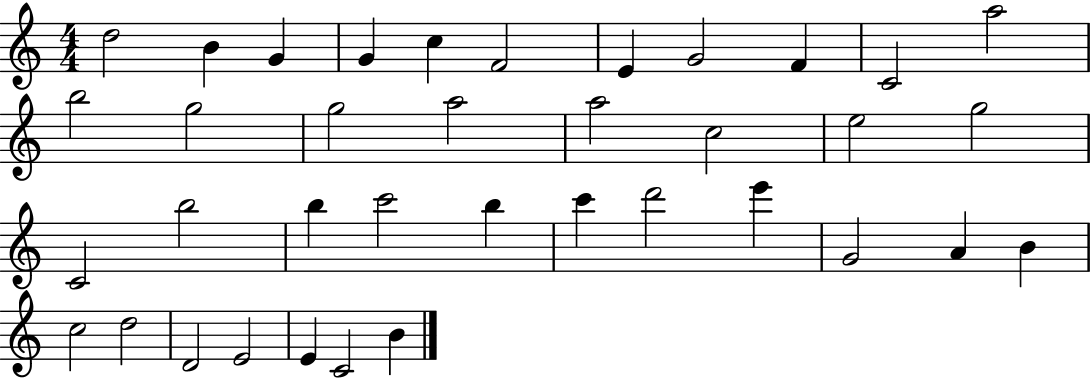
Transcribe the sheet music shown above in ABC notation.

X:1
T:
M:4/4
L:1/8
K:C
d4 B2 G2 | G2 c2 F4 | E2 G4 F2 | C4 a4 |
b4 g4 | g4 a4 | a4 c4 | e4 g4 |
C4 b4 | b2 c'4 b2 | c'2 d'4 e'2 | G4 A2 B2 |
c4 d4 | D4 E4 | E2 C4 B2 |]